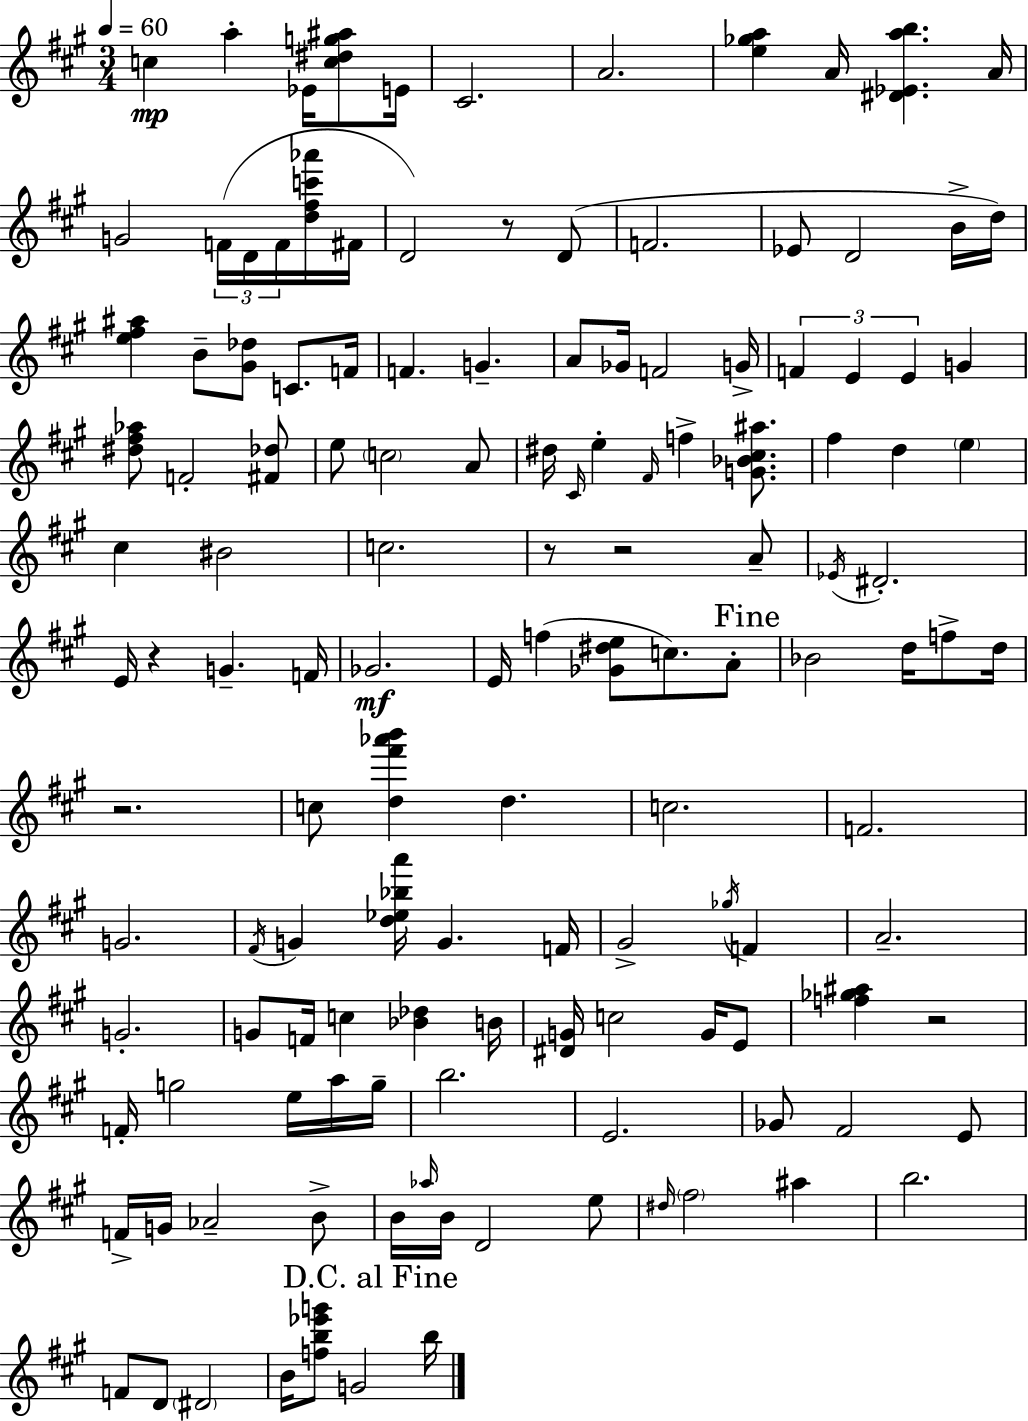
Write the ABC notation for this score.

X:1
T:
M:3/4
L:1/8
Q:1/4=60
K:A
!mp!=c2 .a2 _E/2 [=c^d=g^a] =E/2 | C6 | A6 | [e_ga]2 A/2 [^D_Eab]3 A/2 |
=G4 (3(=F/2 D/2 =F/2 [d^f=c'_a']/2 ^F/2 | D4) z (D | =F6 | _E D4 !accent!B/2 d/2) |
[ef^a]2 !tenuto!B [G_d] =C3/2 =F/2 | =F3 !tenuto!=G3 | A _G/2 =F4 !accent!=G/2 | (3=F2 E2 E2 =G2 |
[^df_a] .=F4 [^F_d] | e =c4 A | ^d/2 {C/2} .e2 {F/2} !accent!=f2 [=G_Bc^a]3/2 | f2 d2 e2 |
c2 ^B4 | =c6 | z z4 !tenuto!A | {/_E/2} .^D6 |
E/2 z2 !tenuto!=G3 =F/2 | !mf!_G6 | E/2 (=f2 [_G^de] =c3/2) .A "^Fine"| _B4 d/2 !accent!=f d/2 |
z6 | =c [df'_a'b']2 d3 | =c6 | =F6 |
=G6 | {/F/2} =G2 [d_e_ba']/2 =G3 =F/2 | !accent!G4 {/_g/2} =F2 | !tenuto!A6 |
.=G6 | =G =F/2 =c2 [_B_d]2 =B/2 | [^D=G]/2 =c4 =G/2 E | [=f_g^a]2 z4 |
.=F/2 =g4 e/2 a/2 !tenuto!=g/2 | b6 | E6 | _G F4 E |
!accent!=F/2 =G/2 !tenuto!_A4 !accent!B | B/2 {_a/2} B/2 D4 e | {^d/2} f4 ^a2 | b6 |
=F D ^D4 | B/2 [=fb_e'=g'] =G4 b/2 "^D.C. al Fine"|]